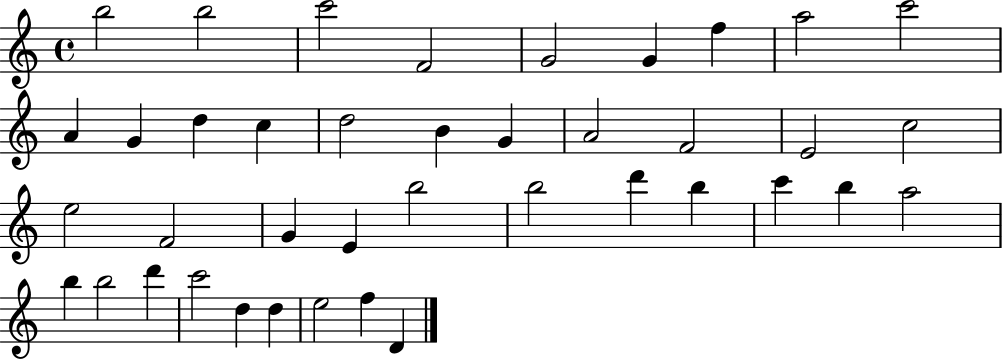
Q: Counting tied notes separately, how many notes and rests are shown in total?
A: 40